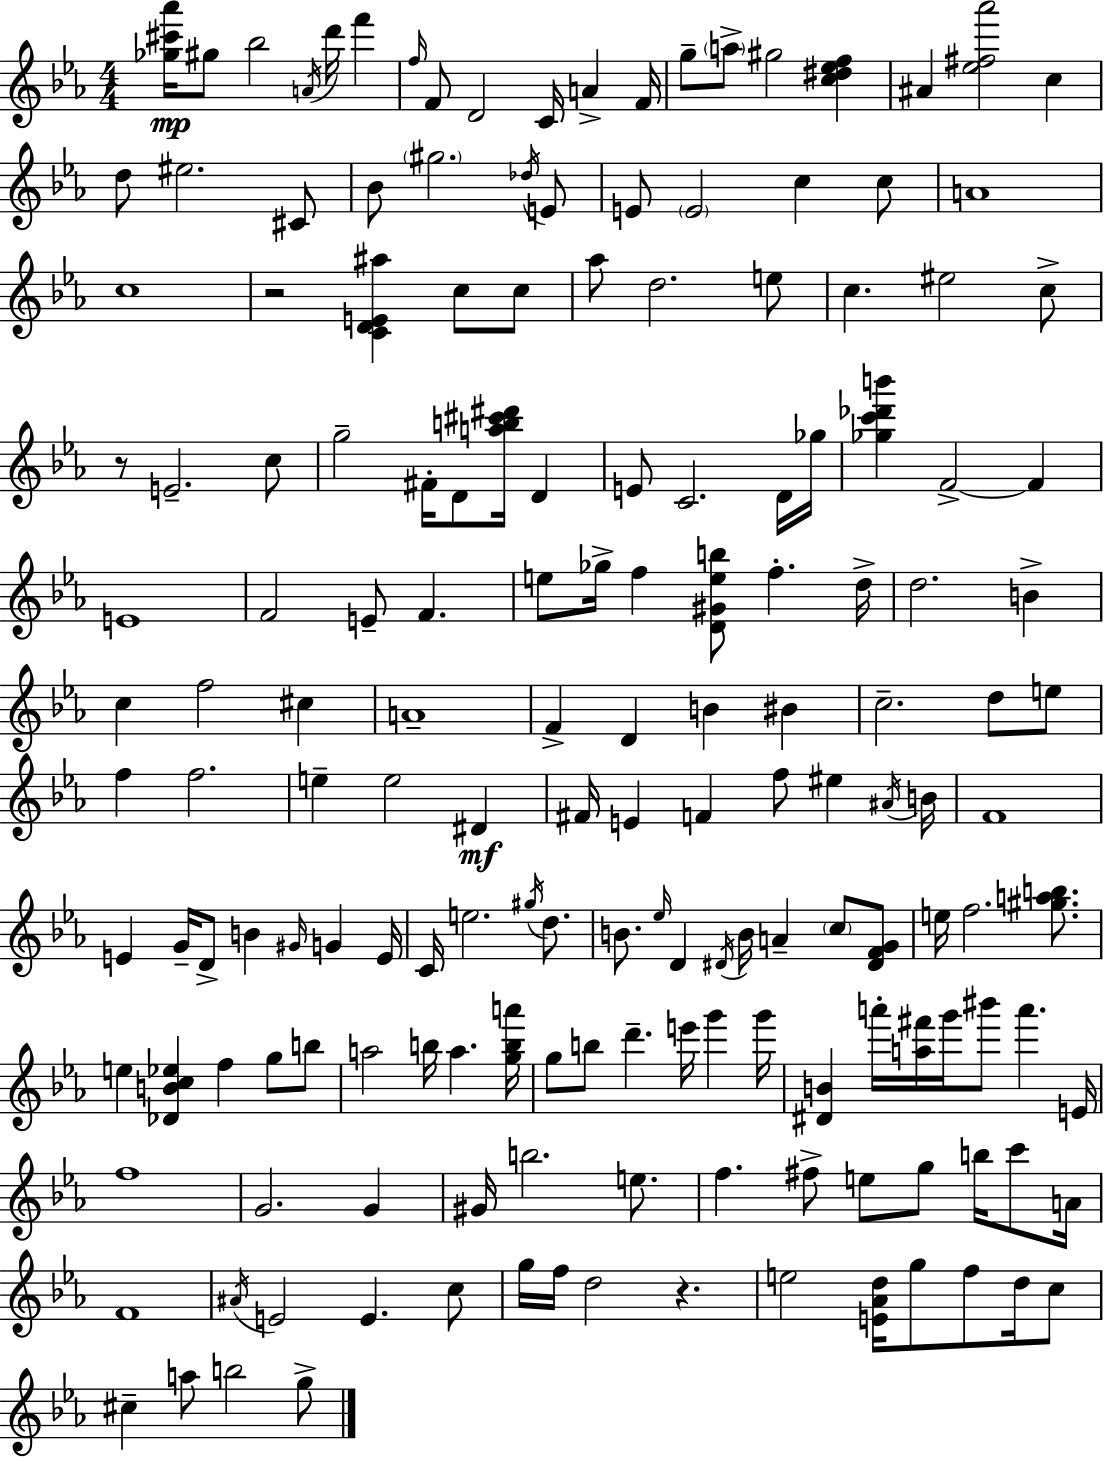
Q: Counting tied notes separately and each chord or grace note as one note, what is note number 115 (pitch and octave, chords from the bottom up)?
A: [Db4,B4,C5,Eb5]